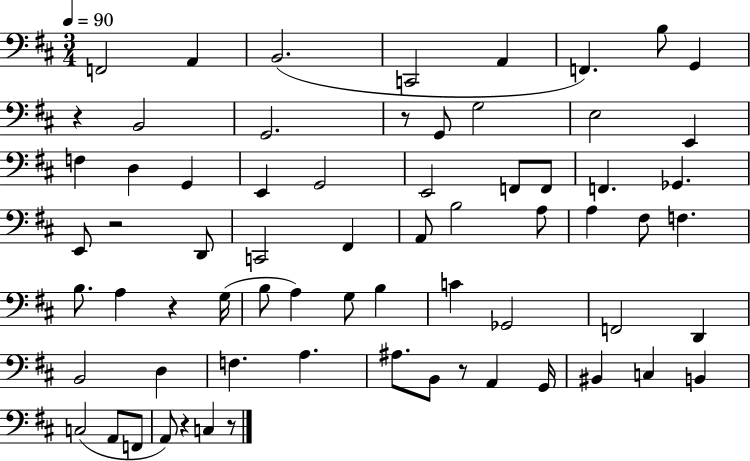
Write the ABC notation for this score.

X:1
T:
M:3/4
L:1/8
Q:1/4=90
K:D clef=bass
=F,,4 A,,2 | (B,,6 | =C,,4 A,,2 | =F,,3) B, G,,2 |
z2 B,,4 | G,,6 | z G,, G,4 | E,4 E,,2 |
=F,2 D,2 G,,2 | E,,2 G,,4 | E,,4 =F,, =F,, | =F,,3 _G,,3 |
E,, z4 D,, | =C,,4 F,,2 | A,, B,4 A, | A,2 F, =F,3 |
B,3/2 A,2 z2 (G,/2 | B, A,2) G, B,2 | =C2 _G,,4 | =F,,4 D,,2 |
B,,4 D,2 | =F,3 A,3 | ^A,3/2 B,, z =A,,2 G,,/2 | ^B,,2 =C,2 =B,,2 |
(=C,4 A,, =F,, | A,,) z2 =C,2 z |]